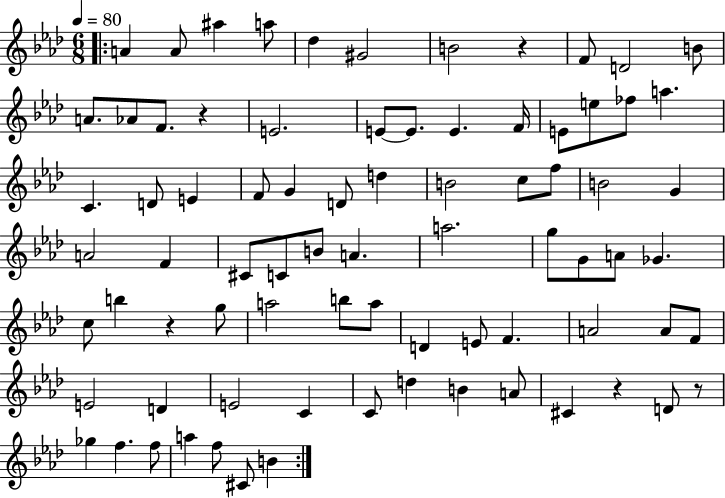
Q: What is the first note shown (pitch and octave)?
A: A4